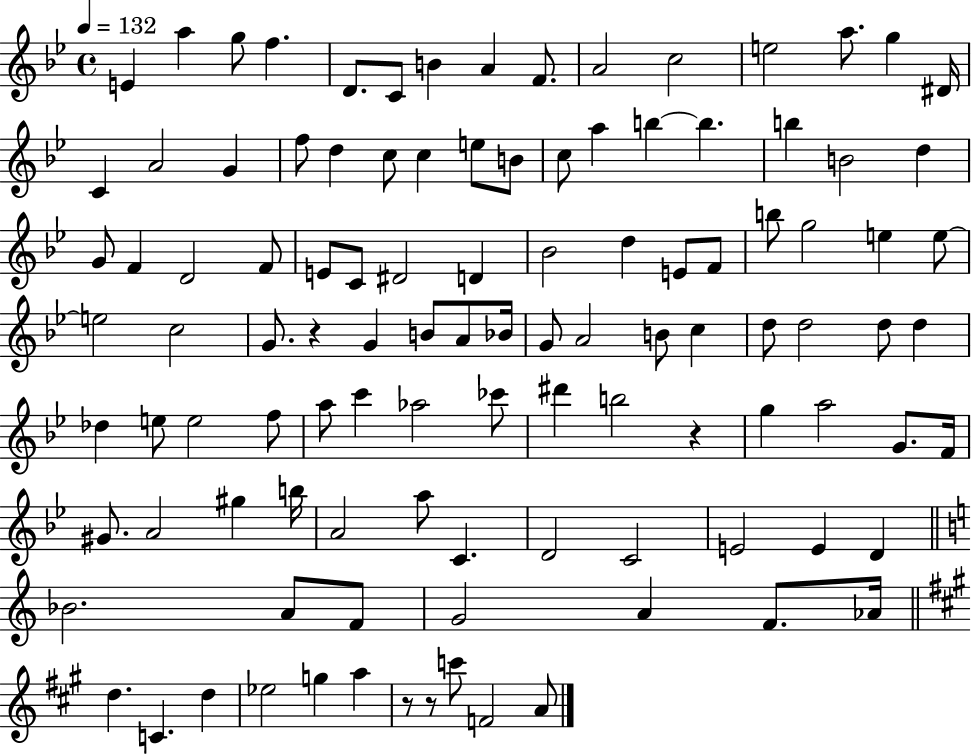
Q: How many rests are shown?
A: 4